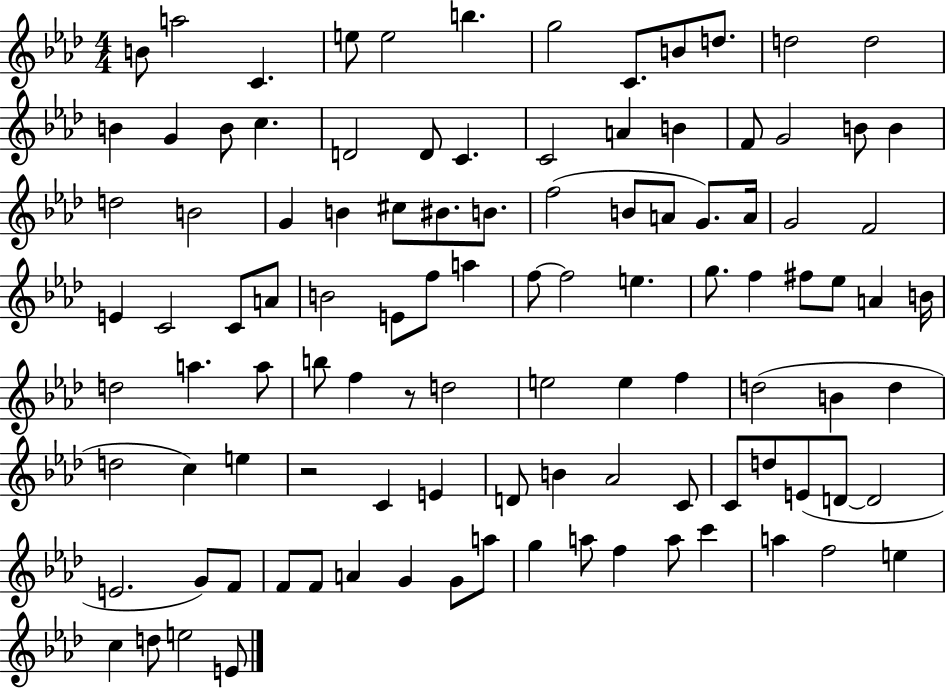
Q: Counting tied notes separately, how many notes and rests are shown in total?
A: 106